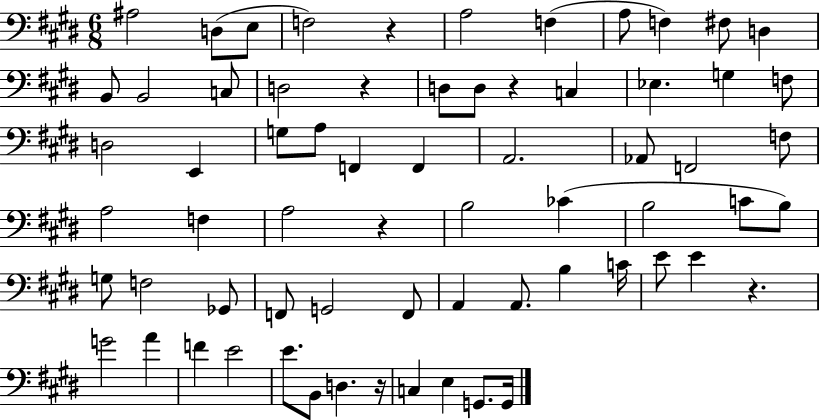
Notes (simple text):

A#3/h D3/e E3/e F3/h R/q A3/h F3/q A3/e F3/q F#3/e D3/q B2/e B2/h C3/e D3/h R/q D3/e D3/e R/q C3/q Eb3/q. G3/q F3/e D3/h E2/q G3/e A3/e F2/q F2/q A2/h. Ab2/e F2/h F3/e A3/h F3/q A3/h R/q B3/h Cb4/q B3/h C4/e B3/e G3/e F3/h Gb2/e F2/e G2/h F2/e A2/q A2/e. B3/q C4/s E4/e E4/q R/q. G4/h A4/q F4/q E4/h E4/e. B2/e D3/q. R/s C3/q E3/q G2/e. G2/s